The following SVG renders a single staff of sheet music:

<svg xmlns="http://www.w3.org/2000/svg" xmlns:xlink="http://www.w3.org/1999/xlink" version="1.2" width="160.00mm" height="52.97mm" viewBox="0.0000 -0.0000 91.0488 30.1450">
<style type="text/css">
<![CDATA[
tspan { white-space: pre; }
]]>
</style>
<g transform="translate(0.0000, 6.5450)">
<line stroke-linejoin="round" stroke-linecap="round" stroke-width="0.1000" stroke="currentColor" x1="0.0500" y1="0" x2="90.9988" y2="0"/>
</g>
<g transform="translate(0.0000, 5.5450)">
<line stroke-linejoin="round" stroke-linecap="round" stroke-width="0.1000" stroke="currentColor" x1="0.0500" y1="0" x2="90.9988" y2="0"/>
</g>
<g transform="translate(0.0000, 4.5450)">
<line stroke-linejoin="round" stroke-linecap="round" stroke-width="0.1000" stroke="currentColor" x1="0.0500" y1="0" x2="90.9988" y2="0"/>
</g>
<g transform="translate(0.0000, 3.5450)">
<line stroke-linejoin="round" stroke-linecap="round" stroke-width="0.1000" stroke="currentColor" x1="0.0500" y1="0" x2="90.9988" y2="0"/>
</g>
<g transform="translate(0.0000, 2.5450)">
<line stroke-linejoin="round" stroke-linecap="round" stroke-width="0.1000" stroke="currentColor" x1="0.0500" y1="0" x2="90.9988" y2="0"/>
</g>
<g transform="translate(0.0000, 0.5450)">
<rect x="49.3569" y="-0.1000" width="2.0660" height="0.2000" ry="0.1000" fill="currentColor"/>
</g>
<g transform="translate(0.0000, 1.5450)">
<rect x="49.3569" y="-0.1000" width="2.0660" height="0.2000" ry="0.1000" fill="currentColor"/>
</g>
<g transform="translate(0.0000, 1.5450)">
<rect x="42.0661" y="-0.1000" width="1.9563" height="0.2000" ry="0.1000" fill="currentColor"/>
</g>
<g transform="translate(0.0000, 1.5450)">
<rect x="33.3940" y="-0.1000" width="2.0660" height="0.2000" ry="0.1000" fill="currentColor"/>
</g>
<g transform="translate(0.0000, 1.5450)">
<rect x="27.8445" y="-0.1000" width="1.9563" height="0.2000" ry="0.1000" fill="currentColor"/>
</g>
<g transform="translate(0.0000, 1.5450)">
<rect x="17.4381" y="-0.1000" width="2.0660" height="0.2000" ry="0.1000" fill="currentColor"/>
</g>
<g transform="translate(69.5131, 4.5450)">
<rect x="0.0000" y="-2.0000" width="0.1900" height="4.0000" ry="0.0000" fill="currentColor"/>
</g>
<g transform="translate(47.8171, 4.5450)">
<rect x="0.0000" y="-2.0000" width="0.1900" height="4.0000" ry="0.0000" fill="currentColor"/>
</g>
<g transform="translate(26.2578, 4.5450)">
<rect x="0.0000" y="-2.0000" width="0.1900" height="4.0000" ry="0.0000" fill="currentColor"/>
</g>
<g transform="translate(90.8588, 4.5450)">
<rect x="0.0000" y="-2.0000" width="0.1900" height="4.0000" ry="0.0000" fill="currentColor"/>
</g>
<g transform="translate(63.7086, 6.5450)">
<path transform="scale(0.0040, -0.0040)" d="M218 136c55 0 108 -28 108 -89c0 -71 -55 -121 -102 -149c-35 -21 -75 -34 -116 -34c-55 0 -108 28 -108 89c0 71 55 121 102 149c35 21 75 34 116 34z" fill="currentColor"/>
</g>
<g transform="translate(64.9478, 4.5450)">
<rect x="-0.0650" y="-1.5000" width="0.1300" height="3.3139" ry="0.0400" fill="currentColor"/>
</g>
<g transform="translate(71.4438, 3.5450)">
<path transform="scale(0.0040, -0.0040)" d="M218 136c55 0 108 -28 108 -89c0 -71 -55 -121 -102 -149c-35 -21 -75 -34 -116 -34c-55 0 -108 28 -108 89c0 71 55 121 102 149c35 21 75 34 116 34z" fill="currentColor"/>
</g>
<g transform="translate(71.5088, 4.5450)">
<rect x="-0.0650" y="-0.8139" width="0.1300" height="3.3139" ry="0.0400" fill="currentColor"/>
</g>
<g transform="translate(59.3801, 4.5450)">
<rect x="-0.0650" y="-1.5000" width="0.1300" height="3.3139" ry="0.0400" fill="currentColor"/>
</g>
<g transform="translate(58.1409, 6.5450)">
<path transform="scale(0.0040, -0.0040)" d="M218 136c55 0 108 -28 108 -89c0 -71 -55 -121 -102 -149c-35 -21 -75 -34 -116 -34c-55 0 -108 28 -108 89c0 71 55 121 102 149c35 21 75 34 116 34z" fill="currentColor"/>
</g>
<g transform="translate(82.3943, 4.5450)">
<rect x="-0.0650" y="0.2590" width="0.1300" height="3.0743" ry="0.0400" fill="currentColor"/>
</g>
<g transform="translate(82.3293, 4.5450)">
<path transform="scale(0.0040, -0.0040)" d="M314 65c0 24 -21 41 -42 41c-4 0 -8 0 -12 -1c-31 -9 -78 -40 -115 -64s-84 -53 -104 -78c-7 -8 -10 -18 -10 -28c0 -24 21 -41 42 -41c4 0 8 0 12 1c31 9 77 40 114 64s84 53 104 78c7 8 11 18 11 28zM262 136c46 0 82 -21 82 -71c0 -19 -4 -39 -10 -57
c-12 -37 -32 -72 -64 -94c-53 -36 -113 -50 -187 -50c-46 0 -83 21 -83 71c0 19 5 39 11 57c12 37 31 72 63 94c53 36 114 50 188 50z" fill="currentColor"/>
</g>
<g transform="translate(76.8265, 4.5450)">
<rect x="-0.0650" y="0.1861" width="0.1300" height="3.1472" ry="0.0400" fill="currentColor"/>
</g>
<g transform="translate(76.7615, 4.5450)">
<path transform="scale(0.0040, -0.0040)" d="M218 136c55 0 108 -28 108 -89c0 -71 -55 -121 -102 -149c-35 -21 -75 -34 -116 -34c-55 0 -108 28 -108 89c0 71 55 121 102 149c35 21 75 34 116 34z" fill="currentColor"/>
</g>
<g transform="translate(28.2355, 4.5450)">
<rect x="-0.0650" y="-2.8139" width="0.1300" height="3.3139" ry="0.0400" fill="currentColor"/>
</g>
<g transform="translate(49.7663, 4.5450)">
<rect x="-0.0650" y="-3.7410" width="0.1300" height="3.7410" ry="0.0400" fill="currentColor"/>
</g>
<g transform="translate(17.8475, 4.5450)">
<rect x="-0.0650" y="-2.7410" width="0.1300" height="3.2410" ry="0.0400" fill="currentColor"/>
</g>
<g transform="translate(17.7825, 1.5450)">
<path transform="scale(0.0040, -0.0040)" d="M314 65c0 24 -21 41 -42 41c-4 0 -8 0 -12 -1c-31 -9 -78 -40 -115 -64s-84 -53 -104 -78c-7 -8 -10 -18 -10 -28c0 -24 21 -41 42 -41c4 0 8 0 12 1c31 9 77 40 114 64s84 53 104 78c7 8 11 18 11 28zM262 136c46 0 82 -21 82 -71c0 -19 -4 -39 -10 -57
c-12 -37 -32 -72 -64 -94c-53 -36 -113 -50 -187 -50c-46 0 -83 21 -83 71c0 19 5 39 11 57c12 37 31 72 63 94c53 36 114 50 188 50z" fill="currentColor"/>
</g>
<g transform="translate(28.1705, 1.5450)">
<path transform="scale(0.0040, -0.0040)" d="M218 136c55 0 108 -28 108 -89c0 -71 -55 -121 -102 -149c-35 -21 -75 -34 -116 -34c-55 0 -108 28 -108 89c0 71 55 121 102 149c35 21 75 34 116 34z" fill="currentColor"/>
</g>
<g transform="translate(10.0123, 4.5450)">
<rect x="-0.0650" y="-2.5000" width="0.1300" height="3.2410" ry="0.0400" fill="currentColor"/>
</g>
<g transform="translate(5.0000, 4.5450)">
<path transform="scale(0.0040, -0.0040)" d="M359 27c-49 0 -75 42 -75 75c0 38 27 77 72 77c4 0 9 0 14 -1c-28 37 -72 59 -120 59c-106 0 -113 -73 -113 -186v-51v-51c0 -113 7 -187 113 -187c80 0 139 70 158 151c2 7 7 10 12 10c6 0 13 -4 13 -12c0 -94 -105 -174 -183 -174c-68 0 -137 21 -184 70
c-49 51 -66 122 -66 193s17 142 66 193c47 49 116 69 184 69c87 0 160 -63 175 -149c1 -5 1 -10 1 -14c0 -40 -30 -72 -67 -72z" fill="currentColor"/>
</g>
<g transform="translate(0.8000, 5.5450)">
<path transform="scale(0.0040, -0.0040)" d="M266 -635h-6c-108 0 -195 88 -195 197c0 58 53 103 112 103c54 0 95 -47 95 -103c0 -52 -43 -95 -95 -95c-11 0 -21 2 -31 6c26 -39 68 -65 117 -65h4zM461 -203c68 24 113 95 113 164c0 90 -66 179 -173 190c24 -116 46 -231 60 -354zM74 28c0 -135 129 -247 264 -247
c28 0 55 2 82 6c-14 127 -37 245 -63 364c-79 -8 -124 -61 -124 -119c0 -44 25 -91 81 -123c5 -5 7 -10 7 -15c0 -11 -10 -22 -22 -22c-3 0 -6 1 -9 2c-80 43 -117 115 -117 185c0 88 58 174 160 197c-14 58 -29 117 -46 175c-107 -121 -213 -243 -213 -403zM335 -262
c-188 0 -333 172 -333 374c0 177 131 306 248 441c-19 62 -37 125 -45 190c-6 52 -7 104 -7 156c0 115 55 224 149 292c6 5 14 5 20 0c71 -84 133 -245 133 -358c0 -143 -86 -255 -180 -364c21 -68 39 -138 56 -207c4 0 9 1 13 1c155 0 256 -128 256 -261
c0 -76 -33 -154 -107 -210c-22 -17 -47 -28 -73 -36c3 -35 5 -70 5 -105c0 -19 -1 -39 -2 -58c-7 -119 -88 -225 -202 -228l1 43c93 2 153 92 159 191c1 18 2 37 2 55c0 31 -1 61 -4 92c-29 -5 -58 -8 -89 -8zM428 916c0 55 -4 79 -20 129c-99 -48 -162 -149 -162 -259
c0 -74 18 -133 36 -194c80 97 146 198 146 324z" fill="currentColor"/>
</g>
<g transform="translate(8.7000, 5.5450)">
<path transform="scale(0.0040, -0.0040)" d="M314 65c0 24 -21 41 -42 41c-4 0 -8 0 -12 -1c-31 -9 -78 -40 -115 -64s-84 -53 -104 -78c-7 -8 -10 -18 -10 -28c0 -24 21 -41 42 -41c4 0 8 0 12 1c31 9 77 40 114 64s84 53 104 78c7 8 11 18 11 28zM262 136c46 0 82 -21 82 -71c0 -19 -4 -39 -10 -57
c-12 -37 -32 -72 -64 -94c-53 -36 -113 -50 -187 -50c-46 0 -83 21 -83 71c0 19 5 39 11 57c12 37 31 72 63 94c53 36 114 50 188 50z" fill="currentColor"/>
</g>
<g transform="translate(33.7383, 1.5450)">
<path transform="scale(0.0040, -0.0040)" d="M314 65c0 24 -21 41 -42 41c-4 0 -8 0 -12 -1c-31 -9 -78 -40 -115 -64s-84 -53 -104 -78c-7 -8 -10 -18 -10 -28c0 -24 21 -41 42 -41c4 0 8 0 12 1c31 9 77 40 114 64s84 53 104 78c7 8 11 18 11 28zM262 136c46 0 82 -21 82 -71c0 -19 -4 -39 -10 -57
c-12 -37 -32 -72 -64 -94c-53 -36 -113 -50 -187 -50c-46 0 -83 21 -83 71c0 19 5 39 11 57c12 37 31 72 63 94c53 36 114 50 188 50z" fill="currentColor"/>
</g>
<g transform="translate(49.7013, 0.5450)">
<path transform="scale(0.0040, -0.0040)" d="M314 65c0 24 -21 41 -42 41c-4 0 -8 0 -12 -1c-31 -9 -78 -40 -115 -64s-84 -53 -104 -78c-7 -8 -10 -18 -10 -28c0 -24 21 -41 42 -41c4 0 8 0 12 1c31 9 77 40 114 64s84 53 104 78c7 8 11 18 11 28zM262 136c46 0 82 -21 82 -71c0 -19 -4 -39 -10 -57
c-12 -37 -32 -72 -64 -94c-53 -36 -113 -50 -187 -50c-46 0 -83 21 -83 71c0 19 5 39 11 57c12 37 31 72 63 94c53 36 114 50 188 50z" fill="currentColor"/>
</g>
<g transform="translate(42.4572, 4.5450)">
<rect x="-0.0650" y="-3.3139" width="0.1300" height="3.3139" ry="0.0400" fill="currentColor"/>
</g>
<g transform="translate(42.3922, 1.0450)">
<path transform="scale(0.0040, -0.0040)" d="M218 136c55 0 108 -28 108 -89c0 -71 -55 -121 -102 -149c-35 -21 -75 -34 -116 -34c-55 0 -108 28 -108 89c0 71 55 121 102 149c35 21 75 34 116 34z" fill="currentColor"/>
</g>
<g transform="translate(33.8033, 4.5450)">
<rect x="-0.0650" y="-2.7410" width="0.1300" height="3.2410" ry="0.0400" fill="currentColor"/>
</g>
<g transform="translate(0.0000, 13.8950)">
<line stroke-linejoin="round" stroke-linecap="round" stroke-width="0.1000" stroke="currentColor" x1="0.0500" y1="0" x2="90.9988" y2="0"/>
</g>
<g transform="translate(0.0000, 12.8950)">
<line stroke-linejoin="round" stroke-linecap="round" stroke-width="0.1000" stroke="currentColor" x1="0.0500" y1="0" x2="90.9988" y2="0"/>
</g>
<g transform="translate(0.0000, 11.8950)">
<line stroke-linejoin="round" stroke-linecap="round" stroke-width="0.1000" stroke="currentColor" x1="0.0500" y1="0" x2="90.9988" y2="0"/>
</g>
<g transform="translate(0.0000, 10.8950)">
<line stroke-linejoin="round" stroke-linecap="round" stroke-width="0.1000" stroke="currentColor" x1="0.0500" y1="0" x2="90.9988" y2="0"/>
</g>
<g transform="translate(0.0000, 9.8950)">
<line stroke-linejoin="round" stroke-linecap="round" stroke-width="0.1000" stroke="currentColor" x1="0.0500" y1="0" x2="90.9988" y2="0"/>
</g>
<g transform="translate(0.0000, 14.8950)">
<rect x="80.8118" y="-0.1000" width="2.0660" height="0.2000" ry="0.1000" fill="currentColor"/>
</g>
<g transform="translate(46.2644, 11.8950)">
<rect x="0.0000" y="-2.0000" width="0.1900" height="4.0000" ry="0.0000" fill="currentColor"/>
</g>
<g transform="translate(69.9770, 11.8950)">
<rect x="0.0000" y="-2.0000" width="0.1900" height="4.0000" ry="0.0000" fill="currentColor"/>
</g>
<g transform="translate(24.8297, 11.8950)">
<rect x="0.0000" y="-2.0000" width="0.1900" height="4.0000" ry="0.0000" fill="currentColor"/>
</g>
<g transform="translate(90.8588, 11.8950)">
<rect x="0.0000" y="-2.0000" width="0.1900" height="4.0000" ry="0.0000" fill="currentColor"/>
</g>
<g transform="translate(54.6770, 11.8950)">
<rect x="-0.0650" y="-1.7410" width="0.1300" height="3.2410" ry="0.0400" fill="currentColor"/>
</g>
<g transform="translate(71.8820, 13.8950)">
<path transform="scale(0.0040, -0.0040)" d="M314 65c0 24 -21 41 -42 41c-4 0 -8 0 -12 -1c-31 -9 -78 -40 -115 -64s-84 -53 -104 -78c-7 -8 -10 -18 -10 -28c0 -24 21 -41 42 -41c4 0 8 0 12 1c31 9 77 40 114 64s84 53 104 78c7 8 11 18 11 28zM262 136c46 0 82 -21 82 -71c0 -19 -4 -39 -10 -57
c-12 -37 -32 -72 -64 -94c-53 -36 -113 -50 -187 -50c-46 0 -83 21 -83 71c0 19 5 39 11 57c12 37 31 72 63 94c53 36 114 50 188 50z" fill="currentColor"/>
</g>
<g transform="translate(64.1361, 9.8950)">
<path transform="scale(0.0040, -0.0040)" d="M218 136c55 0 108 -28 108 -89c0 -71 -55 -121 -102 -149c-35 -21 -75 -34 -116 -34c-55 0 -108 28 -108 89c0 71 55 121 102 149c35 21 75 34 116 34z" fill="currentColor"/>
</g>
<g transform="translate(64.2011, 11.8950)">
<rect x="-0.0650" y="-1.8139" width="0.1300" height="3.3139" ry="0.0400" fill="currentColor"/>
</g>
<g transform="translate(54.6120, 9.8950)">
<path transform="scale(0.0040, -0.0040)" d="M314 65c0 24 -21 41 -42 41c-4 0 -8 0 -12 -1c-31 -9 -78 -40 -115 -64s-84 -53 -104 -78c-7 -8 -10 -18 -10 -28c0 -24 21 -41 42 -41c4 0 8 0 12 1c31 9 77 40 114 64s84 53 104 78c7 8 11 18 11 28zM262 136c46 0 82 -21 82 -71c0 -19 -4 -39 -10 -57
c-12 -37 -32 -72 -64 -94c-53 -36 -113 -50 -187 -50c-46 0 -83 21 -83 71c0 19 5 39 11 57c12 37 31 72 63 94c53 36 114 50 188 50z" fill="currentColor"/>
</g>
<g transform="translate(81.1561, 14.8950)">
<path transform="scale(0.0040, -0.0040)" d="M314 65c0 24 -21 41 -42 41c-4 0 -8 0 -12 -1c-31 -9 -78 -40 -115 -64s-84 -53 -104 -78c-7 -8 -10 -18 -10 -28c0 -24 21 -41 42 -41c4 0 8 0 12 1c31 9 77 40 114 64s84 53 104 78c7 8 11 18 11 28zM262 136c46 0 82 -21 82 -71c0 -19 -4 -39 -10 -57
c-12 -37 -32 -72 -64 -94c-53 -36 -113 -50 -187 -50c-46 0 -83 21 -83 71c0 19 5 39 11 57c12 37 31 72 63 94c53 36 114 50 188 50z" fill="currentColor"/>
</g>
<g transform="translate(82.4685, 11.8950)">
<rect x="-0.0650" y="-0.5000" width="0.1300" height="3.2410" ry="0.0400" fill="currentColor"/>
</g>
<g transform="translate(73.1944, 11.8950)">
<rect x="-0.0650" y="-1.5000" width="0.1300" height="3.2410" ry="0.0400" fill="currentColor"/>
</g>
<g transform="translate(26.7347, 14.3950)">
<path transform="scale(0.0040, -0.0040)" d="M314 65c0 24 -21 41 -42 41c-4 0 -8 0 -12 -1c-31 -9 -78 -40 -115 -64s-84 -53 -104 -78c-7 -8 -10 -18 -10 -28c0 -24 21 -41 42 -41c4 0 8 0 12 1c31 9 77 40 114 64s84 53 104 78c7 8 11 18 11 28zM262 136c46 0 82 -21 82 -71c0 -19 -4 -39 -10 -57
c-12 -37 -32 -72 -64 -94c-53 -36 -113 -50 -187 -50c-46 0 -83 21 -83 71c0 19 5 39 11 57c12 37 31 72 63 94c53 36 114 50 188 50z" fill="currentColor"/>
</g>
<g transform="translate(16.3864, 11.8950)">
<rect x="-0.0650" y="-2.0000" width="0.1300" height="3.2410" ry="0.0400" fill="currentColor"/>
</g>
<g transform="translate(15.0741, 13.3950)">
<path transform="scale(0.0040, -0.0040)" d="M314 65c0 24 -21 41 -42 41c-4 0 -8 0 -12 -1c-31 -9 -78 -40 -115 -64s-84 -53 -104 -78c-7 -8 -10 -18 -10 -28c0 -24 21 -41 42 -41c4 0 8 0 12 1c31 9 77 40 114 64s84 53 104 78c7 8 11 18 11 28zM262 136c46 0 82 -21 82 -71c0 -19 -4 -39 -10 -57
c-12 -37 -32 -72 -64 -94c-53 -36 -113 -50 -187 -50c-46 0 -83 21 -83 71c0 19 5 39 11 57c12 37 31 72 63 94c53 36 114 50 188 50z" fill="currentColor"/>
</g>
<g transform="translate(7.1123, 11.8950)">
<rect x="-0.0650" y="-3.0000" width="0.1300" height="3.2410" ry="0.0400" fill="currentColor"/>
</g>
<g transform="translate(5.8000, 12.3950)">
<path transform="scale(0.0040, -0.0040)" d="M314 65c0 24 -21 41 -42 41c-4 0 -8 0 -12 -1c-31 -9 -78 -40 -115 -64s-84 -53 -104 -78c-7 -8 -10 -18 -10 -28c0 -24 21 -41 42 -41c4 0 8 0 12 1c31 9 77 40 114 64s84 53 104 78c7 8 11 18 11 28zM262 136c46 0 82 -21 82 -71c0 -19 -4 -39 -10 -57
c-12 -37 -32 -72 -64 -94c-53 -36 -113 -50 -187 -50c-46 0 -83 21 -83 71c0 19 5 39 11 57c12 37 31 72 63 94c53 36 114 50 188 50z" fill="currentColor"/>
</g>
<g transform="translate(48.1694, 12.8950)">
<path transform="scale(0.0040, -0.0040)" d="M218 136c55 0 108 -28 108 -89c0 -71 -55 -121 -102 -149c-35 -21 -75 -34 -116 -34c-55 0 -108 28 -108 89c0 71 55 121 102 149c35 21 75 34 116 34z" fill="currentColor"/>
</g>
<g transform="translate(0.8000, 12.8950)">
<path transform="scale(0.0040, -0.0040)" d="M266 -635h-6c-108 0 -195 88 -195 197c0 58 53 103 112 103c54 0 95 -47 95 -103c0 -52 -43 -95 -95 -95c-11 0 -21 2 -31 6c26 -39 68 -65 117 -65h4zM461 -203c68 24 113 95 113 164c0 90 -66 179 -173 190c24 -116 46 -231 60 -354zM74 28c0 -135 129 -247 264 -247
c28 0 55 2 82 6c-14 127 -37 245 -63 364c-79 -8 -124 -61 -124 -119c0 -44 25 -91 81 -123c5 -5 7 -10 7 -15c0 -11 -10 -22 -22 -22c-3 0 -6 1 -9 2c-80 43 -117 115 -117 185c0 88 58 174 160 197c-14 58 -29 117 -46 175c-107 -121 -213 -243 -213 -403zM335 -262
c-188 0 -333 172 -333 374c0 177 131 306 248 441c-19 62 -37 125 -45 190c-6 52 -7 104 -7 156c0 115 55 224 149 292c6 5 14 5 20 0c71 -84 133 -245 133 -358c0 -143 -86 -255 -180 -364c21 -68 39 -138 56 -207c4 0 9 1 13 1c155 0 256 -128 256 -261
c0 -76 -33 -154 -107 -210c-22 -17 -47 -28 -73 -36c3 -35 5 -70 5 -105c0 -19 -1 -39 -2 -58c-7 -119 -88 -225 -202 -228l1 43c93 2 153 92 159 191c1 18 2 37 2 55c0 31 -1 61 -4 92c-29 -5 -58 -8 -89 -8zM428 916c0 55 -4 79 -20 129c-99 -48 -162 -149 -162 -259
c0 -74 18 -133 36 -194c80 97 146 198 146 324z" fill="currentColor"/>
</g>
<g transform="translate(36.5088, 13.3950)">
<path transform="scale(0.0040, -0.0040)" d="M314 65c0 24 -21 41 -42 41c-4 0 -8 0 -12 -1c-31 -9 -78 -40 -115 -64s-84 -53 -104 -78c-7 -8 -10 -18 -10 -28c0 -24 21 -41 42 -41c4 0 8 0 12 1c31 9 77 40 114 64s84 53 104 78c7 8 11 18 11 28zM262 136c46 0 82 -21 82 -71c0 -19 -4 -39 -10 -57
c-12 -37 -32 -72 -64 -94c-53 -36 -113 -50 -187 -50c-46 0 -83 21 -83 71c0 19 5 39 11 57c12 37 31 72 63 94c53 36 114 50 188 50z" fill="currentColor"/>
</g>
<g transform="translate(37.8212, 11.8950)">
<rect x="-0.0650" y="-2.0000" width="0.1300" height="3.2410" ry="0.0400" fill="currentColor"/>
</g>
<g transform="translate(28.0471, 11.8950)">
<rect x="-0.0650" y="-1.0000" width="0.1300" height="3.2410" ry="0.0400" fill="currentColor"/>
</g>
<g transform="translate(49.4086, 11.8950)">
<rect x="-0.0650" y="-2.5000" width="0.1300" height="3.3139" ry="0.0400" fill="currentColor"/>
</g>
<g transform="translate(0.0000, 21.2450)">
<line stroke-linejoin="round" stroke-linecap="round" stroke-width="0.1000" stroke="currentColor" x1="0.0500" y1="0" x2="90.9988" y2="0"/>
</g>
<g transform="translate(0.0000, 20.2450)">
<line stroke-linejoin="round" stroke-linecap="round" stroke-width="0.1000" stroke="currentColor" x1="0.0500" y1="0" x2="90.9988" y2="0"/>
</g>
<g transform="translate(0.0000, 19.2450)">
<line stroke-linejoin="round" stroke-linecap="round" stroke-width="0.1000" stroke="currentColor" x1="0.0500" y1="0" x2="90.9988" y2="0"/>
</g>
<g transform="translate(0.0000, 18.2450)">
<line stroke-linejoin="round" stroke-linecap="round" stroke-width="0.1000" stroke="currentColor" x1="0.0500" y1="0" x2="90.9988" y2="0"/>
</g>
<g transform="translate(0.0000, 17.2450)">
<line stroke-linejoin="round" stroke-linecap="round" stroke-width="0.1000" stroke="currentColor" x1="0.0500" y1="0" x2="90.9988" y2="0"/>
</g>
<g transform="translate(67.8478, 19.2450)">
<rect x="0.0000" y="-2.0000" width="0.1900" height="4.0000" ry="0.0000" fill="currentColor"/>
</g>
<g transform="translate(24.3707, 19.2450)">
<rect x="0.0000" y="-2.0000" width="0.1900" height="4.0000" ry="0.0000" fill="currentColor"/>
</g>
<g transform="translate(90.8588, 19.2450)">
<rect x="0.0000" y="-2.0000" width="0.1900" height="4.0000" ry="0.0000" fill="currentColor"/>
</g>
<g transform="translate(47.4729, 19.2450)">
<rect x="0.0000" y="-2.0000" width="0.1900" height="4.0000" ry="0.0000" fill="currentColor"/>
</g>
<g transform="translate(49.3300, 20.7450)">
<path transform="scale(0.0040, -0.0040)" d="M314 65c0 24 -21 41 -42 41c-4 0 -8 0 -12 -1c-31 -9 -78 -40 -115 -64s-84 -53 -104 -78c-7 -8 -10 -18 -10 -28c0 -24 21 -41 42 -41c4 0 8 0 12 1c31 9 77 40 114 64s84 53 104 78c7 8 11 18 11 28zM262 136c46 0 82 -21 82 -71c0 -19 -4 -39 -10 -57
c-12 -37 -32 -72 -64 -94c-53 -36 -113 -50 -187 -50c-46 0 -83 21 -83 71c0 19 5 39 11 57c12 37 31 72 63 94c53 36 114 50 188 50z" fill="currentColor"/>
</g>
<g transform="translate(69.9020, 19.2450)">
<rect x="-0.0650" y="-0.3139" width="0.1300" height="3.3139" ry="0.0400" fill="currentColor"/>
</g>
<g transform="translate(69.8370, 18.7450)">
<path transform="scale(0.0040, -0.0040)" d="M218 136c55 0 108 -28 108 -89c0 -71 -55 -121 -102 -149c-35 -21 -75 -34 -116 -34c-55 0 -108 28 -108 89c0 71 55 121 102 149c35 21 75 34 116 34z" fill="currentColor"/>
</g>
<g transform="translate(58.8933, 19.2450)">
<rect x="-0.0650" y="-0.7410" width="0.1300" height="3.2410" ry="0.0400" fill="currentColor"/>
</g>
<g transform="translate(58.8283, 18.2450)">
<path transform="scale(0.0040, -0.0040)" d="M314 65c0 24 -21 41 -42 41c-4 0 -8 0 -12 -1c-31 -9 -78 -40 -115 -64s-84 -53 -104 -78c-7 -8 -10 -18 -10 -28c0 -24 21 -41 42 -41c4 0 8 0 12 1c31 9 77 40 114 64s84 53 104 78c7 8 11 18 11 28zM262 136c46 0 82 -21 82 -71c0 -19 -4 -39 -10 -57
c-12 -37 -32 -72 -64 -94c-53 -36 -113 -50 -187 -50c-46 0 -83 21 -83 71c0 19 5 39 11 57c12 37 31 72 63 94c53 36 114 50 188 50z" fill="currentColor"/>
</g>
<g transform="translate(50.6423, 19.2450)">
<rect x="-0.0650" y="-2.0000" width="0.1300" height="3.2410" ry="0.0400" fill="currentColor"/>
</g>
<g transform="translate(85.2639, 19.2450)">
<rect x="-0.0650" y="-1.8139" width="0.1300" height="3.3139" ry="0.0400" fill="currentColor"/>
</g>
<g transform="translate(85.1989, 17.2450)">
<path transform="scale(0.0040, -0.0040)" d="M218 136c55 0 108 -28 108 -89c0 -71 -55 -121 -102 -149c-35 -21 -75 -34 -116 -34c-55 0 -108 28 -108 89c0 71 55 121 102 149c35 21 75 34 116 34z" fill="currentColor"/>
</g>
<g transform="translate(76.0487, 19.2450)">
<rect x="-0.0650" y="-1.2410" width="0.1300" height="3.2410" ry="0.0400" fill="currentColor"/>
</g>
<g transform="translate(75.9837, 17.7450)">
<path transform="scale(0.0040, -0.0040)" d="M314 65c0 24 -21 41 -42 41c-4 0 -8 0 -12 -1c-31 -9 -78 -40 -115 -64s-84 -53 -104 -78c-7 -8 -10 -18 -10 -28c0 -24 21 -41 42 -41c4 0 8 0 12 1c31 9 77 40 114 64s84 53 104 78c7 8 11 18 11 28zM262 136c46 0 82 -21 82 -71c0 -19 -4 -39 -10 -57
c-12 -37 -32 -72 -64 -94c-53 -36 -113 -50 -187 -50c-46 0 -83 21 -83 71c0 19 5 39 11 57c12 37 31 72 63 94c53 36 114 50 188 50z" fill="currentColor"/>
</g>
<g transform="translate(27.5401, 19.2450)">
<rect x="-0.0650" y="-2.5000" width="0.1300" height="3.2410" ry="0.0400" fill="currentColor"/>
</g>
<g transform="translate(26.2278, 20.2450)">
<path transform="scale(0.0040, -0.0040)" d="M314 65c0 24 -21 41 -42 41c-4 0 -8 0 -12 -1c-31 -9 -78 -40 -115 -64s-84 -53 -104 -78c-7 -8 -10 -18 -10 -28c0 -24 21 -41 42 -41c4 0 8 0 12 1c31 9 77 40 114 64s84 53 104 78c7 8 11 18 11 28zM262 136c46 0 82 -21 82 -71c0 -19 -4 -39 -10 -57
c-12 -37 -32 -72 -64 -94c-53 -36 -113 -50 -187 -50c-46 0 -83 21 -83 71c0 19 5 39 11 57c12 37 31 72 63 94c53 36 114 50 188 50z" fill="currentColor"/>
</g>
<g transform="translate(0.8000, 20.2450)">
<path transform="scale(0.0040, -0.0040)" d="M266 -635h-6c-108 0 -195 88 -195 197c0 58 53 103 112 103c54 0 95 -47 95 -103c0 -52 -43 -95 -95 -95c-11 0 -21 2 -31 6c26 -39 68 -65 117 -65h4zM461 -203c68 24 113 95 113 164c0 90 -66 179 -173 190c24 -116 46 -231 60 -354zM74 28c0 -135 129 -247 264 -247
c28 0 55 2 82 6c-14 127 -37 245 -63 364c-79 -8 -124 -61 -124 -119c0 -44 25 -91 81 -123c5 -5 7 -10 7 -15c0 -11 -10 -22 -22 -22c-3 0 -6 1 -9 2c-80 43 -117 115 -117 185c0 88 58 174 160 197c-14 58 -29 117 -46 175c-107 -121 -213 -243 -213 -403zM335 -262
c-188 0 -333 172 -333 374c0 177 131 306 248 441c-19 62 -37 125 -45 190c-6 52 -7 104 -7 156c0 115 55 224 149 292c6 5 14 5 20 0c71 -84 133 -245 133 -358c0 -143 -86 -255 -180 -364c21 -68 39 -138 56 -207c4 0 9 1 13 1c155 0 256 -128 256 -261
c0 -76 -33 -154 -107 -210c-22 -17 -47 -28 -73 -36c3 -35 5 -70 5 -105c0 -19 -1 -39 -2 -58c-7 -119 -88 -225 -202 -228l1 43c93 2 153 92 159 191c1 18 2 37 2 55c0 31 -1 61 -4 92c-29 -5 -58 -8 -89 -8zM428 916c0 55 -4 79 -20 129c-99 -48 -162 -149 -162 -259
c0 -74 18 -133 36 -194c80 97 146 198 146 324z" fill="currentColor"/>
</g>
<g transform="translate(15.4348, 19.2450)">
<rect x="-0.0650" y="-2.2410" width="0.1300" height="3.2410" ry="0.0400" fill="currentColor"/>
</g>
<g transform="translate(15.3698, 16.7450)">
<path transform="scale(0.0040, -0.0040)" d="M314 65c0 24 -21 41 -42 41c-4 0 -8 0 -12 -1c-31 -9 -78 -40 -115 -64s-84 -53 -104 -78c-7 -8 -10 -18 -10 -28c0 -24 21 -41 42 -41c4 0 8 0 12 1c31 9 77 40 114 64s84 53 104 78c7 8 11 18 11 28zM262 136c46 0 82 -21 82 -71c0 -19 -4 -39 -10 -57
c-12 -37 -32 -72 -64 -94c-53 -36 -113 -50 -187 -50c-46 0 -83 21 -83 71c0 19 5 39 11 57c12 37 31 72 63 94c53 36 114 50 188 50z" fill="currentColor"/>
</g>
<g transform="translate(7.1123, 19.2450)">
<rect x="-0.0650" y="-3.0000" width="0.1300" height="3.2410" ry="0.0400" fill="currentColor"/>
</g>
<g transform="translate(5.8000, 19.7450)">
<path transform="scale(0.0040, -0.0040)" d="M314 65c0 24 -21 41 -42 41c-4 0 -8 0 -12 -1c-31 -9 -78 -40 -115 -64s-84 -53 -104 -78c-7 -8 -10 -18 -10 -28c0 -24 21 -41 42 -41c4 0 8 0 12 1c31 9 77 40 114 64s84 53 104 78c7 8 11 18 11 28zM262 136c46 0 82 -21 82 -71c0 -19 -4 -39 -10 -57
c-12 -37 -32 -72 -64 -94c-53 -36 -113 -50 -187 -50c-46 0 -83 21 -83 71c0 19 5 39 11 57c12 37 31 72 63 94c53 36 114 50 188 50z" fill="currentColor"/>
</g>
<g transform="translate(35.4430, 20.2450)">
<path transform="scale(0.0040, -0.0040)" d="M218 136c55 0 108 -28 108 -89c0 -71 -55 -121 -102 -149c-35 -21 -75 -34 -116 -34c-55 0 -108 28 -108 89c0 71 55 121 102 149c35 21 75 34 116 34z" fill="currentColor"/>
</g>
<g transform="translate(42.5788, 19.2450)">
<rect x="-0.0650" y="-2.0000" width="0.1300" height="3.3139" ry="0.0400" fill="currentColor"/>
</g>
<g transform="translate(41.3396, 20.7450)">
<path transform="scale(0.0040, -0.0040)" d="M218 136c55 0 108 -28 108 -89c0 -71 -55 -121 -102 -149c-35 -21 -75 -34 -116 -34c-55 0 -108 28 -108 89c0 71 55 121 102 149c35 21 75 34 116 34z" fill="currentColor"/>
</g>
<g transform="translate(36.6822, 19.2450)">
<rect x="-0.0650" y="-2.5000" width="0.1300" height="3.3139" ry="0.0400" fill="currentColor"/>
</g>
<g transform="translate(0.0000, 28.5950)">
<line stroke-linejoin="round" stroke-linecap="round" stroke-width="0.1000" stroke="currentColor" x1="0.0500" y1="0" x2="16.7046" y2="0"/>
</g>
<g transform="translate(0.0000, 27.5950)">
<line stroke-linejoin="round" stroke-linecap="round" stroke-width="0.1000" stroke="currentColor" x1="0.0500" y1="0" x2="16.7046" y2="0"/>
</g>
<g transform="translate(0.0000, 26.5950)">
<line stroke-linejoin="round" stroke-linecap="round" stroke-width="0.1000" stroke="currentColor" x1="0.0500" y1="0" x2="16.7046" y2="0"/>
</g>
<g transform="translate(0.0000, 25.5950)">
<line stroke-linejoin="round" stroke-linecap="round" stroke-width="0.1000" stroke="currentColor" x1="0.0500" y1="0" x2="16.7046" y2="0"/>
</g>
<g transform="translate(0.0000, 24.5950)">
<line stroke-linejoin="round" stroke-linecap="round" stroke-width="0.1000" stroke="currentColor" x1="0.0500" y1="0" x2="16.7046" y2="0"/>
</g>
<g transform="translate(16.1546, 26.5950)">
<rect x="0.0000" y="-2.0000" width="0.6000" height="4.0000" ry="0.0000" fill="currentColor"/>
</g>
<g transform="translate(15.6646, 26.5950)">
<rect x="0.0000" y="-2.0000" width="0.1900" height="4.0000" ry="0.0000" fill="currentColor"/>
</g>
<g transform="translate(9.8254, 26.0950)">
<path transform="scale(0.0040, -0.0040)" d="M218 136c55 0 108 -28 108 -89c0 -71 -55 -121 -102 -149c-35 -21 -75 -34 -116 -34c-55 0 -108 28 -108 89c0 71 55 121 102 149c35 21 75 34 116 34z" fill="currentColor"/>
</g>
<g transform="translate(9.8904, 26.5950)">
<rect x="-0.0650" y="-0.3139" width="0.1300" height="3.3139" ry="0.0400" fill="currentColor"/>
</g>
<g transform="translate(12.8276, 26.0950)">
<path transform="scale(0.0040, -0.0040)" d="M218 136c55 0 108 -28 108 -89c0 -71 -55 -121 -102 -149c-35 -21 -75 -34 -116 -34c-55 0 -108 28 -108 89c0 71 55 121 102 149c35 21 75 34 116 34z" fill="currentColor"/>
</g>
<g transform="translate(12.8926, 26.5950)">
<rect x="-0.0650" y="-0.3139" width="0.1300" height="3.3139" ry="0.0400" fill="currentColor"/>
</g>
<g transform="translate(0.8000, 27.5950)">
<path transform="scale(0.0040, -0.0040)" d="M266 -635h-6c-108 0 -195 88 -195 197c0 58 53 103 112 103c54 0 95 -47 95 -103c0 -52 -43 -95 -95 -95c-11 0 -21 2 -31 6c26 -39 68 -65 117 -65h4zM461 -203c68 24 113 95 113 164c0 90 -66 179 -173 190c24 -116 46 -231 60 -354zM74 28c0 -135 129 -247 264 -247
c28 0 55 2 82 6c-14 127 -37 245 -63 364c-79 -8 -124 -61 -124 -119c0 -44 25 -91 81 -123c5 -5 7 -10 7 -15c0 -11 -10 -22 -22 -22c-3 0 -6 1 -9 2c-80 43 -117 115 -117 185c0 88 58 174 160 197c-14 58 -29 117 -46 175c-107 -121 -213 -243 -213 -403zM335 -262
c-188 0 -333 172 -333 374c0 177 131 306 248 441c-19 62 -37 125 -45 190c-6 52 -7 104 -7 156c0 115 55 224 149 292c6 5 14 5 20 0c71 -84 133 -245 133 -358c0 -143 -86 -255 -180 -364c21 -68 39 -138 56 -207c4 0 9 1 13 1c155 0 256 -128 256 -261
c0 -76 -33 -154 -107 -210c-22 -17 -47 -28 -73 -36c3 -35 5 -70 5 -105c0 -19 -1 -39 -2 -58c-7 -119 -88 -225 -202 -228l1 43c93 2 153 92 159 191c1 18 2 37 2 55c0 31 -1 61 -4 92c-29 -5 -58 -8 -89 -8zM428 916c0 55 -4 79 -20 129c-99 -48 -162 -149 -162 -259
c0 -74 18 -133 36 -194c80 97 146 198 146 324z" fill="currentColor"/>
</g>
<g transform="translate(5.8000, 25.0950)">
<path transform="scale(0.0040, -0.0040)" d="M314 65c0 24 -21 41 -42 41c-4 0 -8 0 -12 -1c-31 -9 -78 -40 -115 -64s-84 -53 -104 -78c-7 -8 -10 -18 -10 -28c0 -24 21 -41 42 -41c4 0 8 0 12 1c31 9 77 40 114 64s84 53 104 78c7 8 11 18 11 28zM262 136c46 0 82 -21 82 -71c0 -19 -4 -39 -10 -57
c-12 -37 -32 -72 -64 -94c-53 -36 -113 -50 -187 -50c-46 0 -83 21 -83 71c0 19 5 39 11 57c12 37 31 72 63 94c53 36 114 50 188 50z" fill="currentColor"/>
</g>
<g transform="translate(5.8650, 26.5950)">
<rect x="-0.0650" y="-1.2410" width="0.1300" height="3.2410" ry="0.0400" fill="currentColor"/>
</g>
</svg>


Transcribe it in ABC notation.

X:1
T:
M:C
L:1/8
K:C
G4 a4 | a2 a4 b2 | c'4 E2 E2 | d2 B2 B4 |
A4 F4 | D4 F4 | G2 f4 f2 | E4 C4 |
A4 g4 | G4 G2 F2 | F4 d4 | c2 e4 f2 |
e4 c2 c2 |]